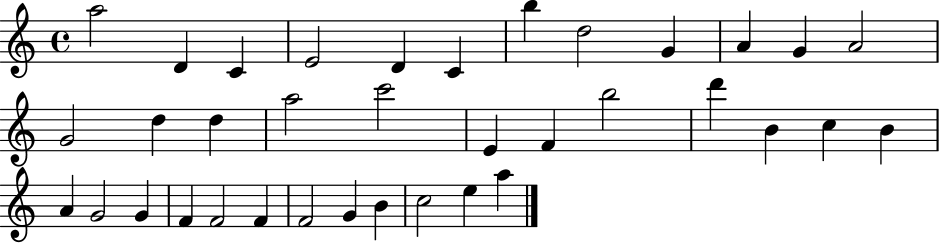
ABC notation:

X:1
T:
M:C
L:1/8
K:C
a4 D2 C2 | E4 D2 C2 | b2 d4 G2 | A2 G2 A4 |
G4 d2 d2 | a4 c'4 | E2 F2 b4 | d'2 B2 c2 B2 |
A2 G4 G2 | F2 F4 F2 | F4 G2 B2 | c4 e2 a2 |]